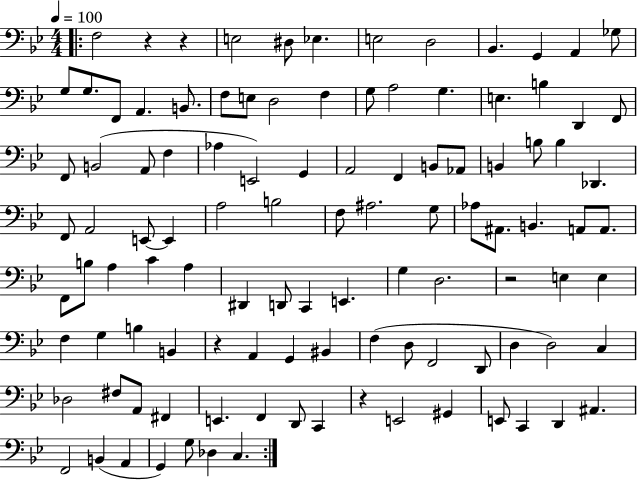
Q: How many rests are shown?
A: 5